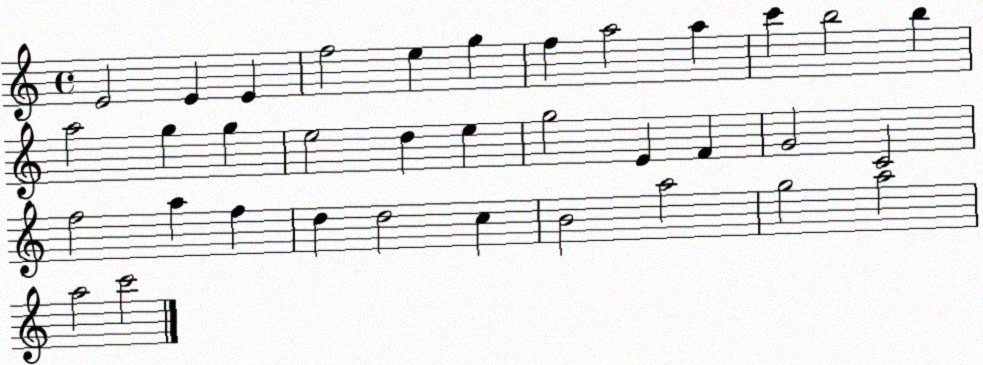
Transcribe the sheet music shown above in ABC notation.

X:1
T:
M:C
L:1/8
K:C
E4 E2 E2 | f4 e2 g2 | f2 a4 a2 | c'2 b4 b2 |
a4 g2 g2 | e4 d2 e2 | g4 E2 F2 | G4 C4 |
f4 a2 f2 | d2 d4 c2 | B4 a4 | g4 a4 |
a4 c'4 |]